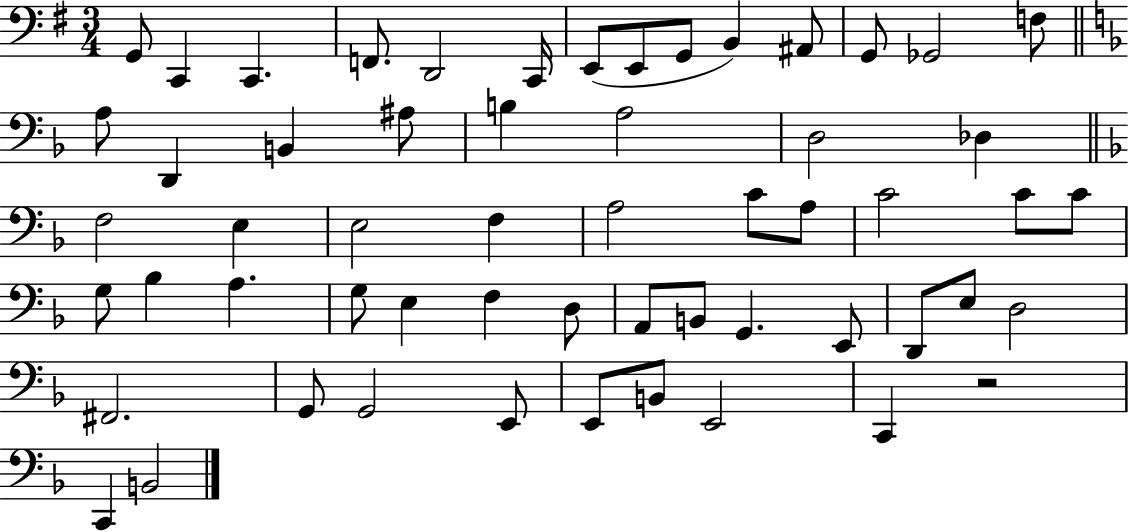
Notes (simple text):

G2/e C2/q C2/q. F2/e. D2/h C2/s E2/e E2/e G2/e B2/q A#2/e G2/e Gb2/h F3/e A3/e D2/q B2/q A#3/e B3/q A3/h D3/h Db3/q F3/h E3/q E3/h F3/q A3/h C4/e A3/e C4/h C4/e C4/e G3/e Bb3/q A3/q. G3/e E3/q F3/q D3/e A2/e B2/e G2/q. E2/e D2/e E3/e D3/h F#2/h. G2/e G2/h E2/e E2/e B2/e E2/h C2/q R/h C2/q B2/h